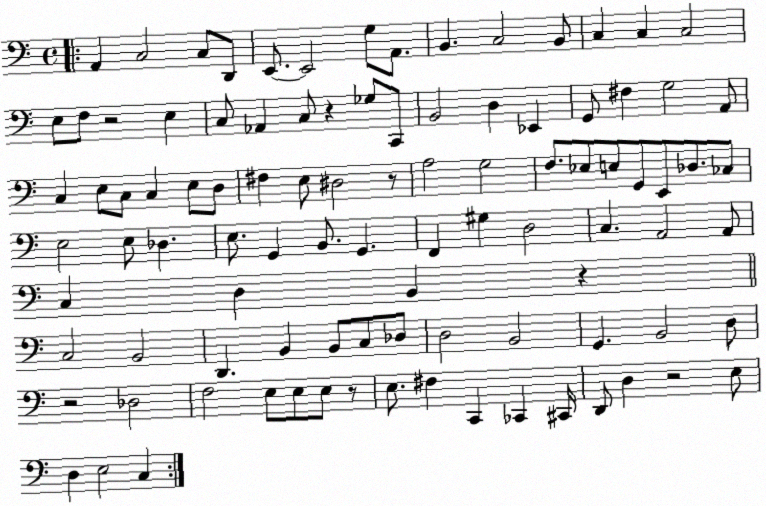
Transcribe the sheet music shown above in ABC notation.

X:1
T:
M:C
L:1/8
K:C clef=bass
|: A,,2 C,4 C, D,, | E,,3/2- E,,4 G, A,,3/2 | B,,3 C,4 B,, | C,2 C,2 C,4 |
E, F, z4 E,2 | C, _A,,2 C, z2 _G, C,, | B,,4 D,2 _E,,2 | G,, ^F,2 G,4 A,, |
C,2 E, C, C,2 E, D, | ^F,2 E, ^D,4 z | A,4 G,4 | F,3/2 _E, =E, G,, =E,, _D,3/2 _C, |
E,4 E, _D,3 | E,3/2 G,,2 B,,3/2 G,,3 | F,,2 ^G,2 D,4 | C,3 A,,4 A,, |
C,2 D,2 B,,2 z2 ||
K:C clef=bass
C,4 B,,4 | D,,3 B,,2 B,, C, _D, | D,4 B,,4 | G,,3 B,,4 D, |
z4 _D,4 | F,4 E, E, E, z | E,3/2 ^F,2 C,,2 _C,,2 ^C,,/2 | D,, D,2 z4 E, |
D,2 E,4 C,2 :|